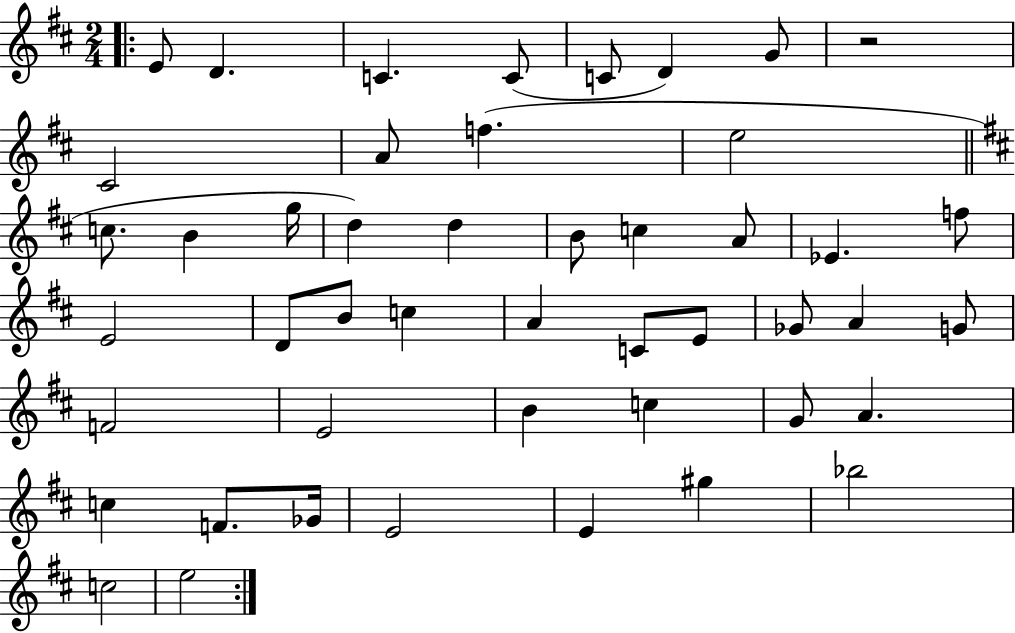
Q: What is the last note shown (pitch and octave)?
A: E5